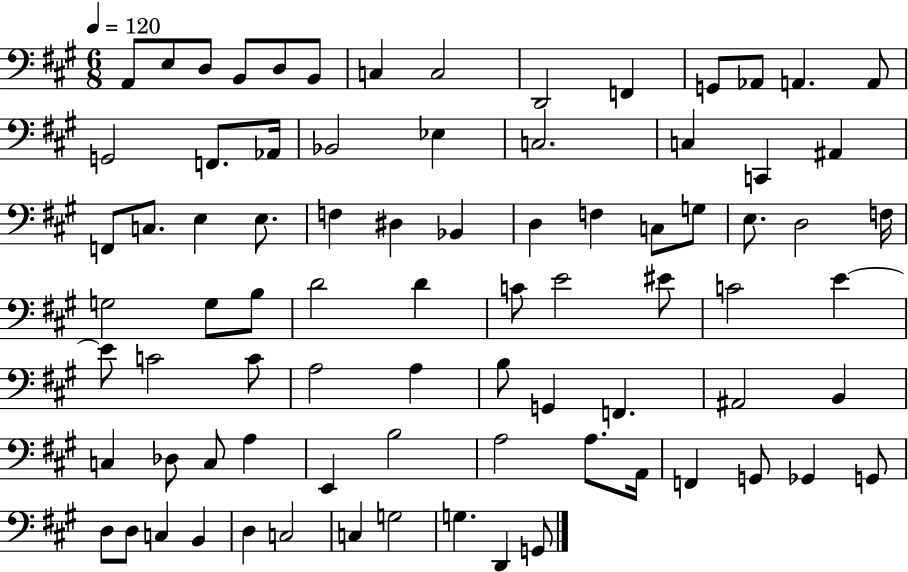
A2/e E3/e D3/e B2/e D3/e B2/e C3/q C3/h D2/h F2/q G2/e Ab2/e A2/q. A2/e G2/h F2/e. Ab2/s Bb2/h Eb3/q C3/h. C3/q C2/q A#2/q F2/e C3/e. E3/q E3/e. F3/q D#3/q Bb2/q D3/q F3/q C3/e G3/e E3/e. D3/h F3/s G3/h G3/e B3/e D4/h D4/q C4/e E4/h E#4/e C4/h E4/q E4/e C4/h C4/e A3/h A3/q B3/e G2/q F2/q. A#2/h B2/q C3/q Db3/e C3/e A3/q E2/q B3/h A3/h A3/e. A2/s F2/q G2/e Gb2/q G2/e D3/e D3/e C3/q B2/q D3/q C3/h C3/q G3/h G3/q. D2/q G2/e